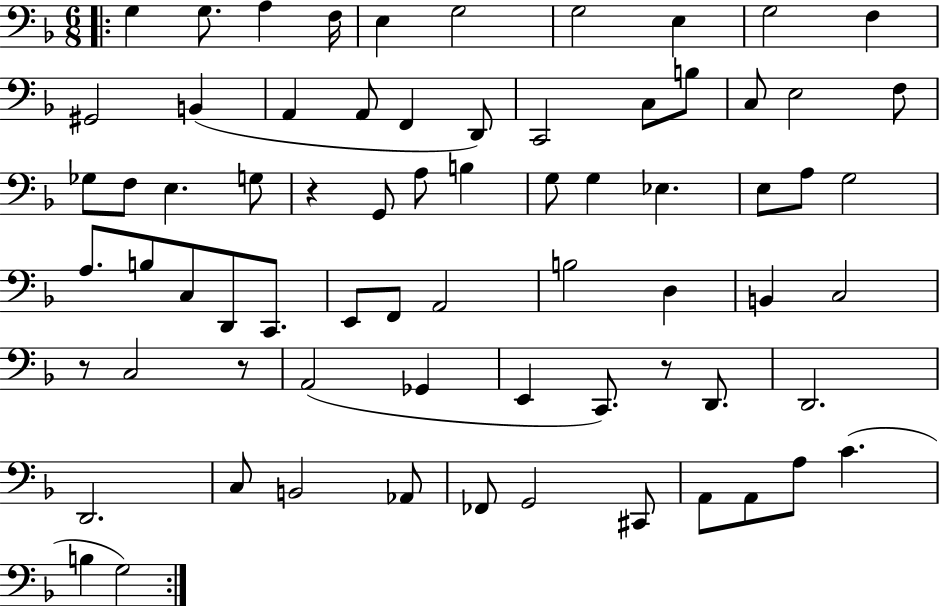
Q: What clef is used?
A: bass